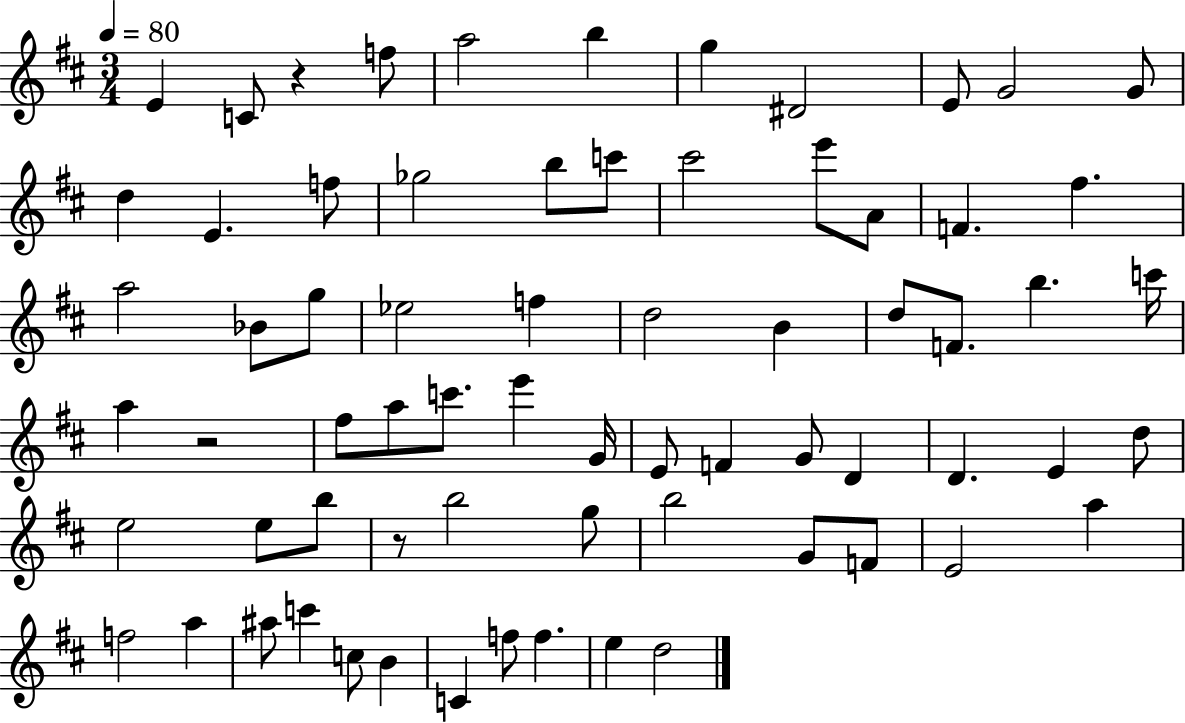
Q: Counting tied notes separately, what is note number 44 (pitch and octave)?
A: E4